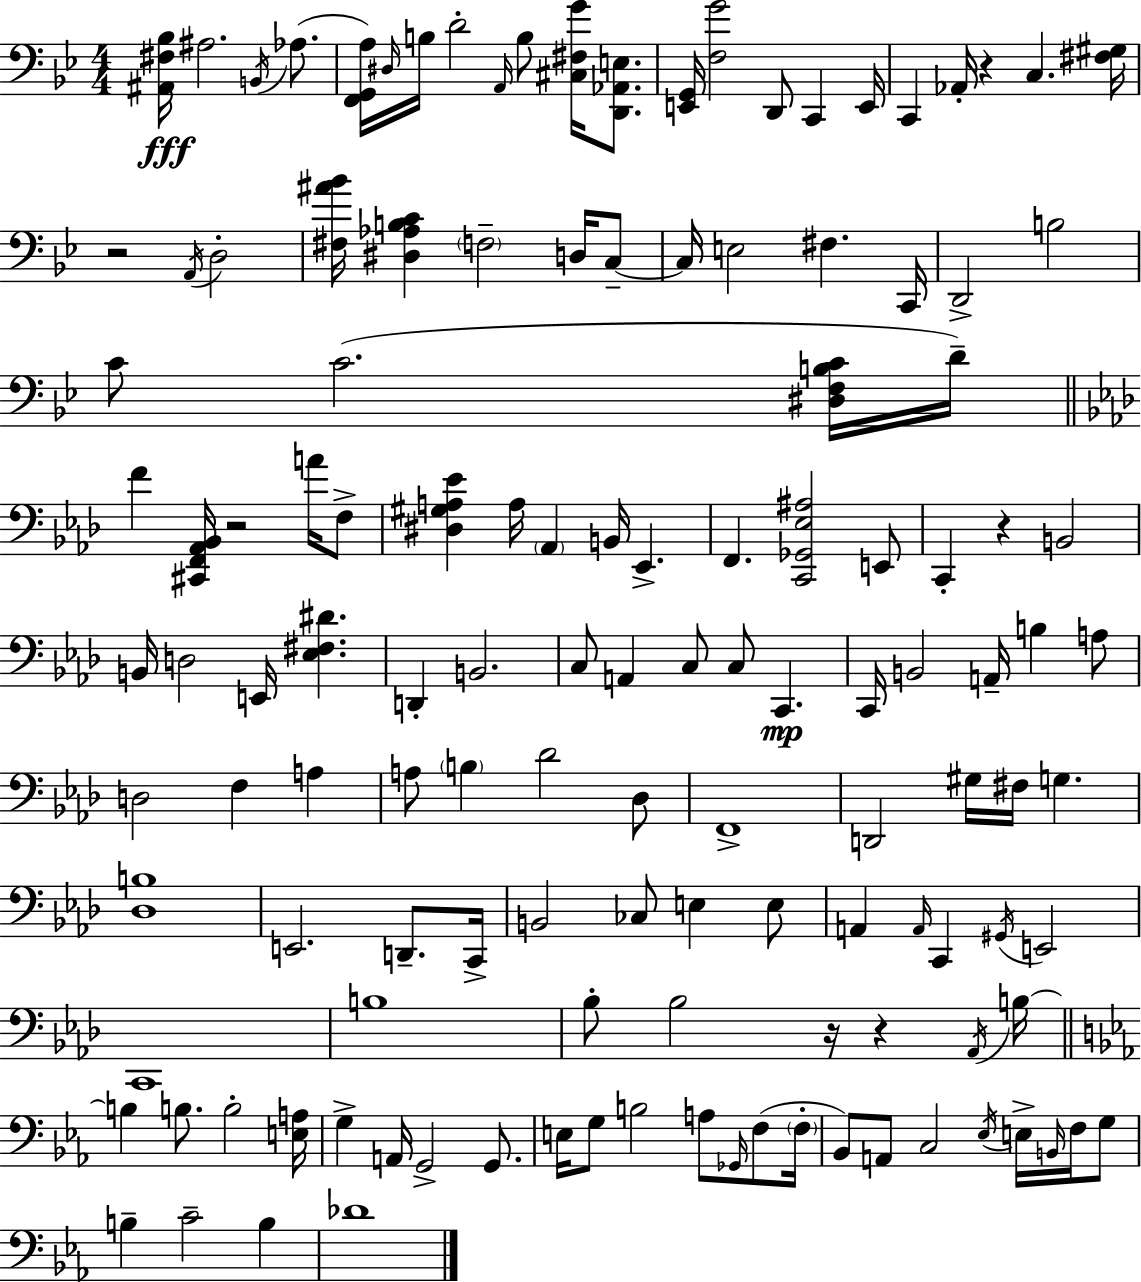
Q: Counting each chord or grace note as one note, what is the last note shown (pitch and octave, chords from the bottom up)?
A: Db4